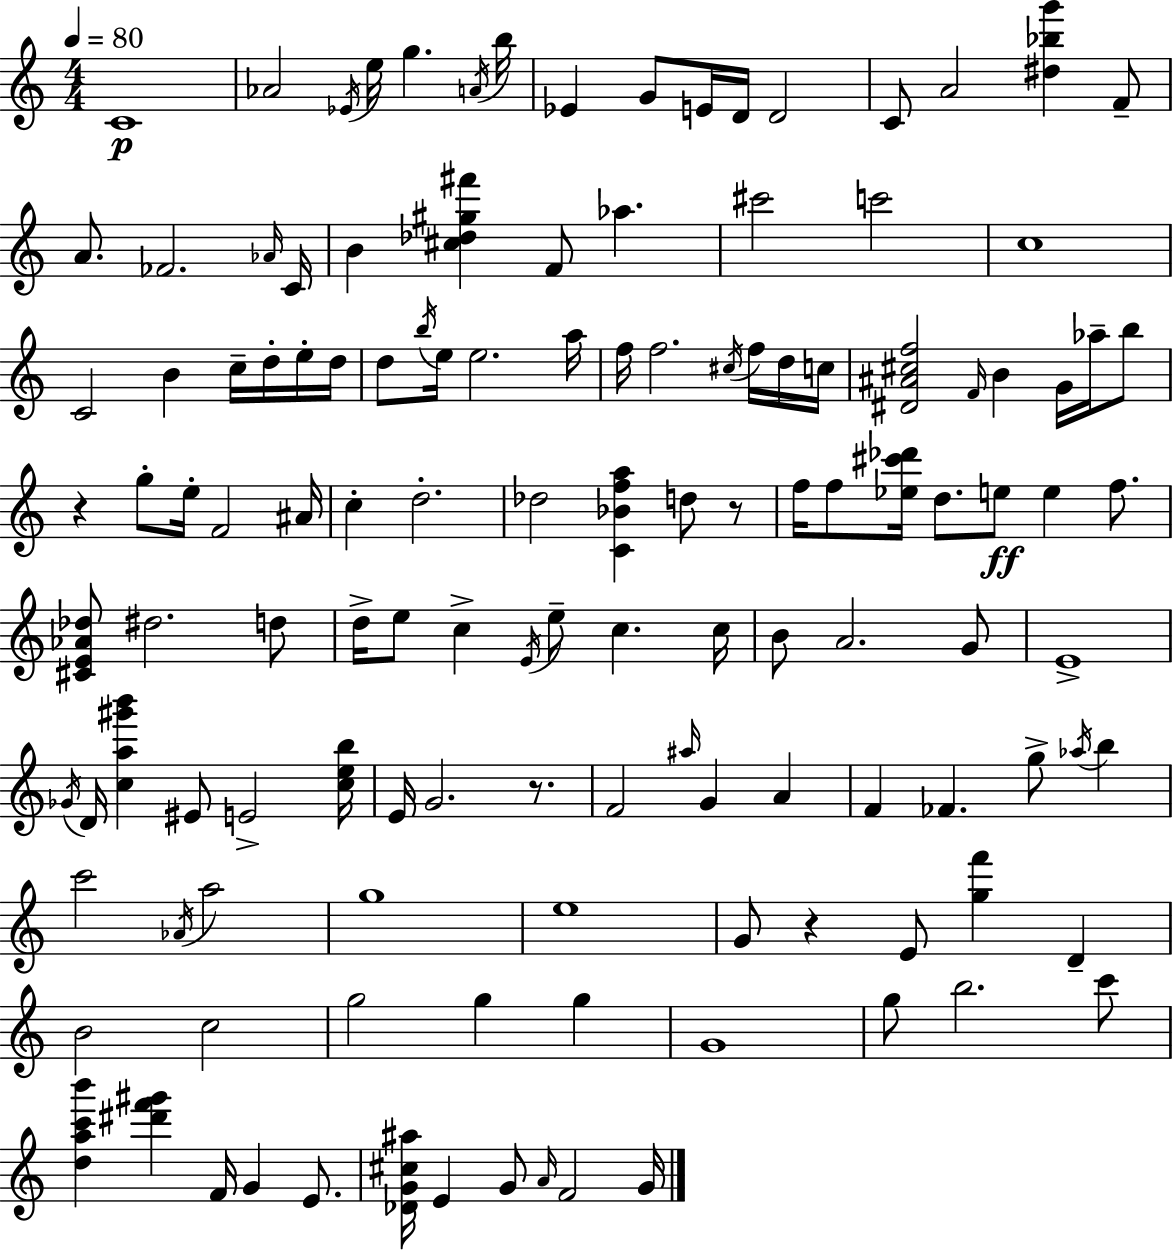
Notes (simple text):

C4/w Ab4/h {Eb4/s} E5/s G5/q. {A4/s} B5/s Eb4/q G4/e E4/s D4/s D4/h C4/e A4/h [D#5,Bb5,G6]/q F4/e A4/e. Fb4/h. {Ab4/s} C4/s B4/q [C#5,Db5,G#5,F#6]/q F4/e Ab5/q. C#6/h C6/h C5/w C4/h B4/q C5/s D5/s E5/s D5/s D5/e {B5/s} E5/s E5/h. A5/s F5/s F5/h. {C#5/s} F5/s D5/s C5/s [D#4,A#4,C#5,F5]/h {F4/s} B4/q G4/s Ab5/s B5/e R/q G5/e E5/s F4/h A#4/s C5/q D5/h. Db5/h [C4,Bb4,F5,A5]/q D5/e R/e F5/s F5/e [Eb5,C#6,Db6]/s D5/e. E5/e E5/q F5/e. [C#4,E4,Ab4,Db5]/e D#5/h. D5/e D5/s E5/e C5/q {E4/s} E5/e C5/q. C5/s B4/e A4/h. G4/e E4/w {Gb4/s} D4/s [C5,A5,G#6,B6]/q E#4/e E4/h [C5,E5,B5]/s E4/s G4/h. R/e. F4/h {A#5/s} G4/q A4/q F4/q Fb4/q. G5/e {Ab5/s} B5/q C6/h {Ab4/s} A5/h G5/w E5/w G4/e R/q E4/e [G5,F6]/q D4/q B4/h C5/h G5/h G5/q G5/q G4/w G5/e B5/h. C6/e [D5,A5,C6,B6]/q [D#6,F6,G#6]/q F4/s G4/q E4/e. [Db4,G4,C#5,A#5]/s E4/q G4/e {A4/s} F4/h G4/s